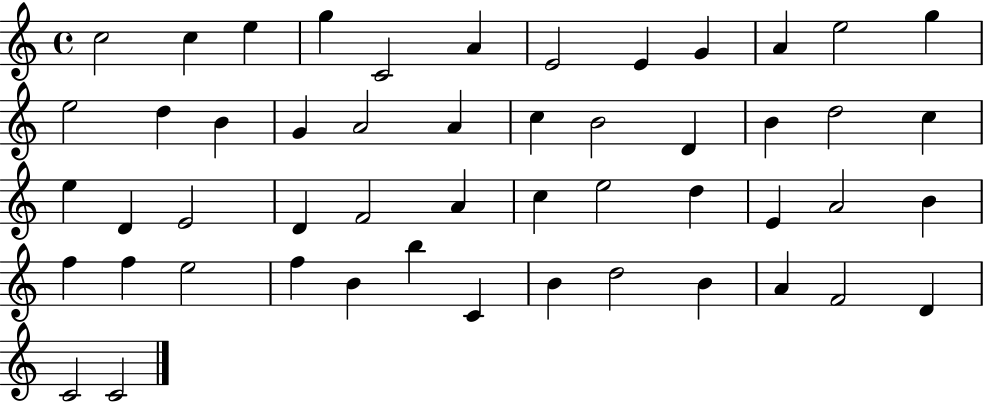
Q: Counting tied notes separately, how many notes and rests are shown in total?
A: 51